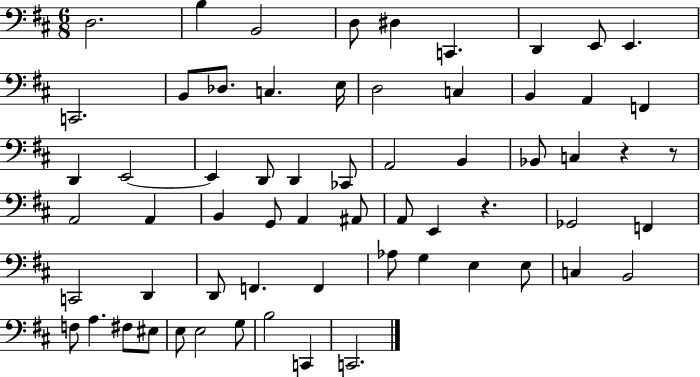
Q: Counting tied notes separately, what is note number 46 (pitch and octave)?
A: G3